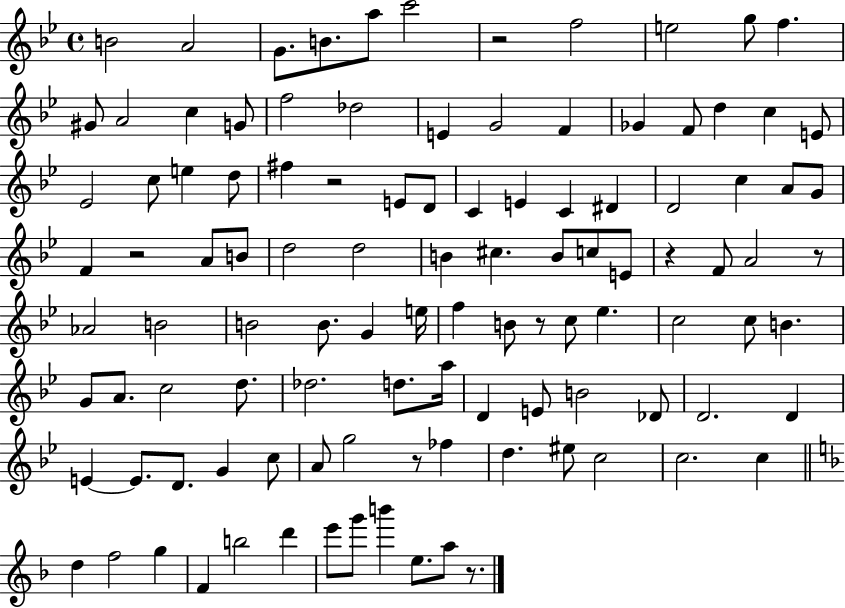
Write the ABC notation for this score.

X:1
T:
M:C
L:1/8
K:Bb
=B4 A4 | G3/2 =B3/2 a c'4 | z4 f4 | =e4 g f3 |
^G A4 c2 =G | f4 _d4 | =E2 G4 F2 | _G2 F d2 c2 =E |
E4 c =e2 d | ^f2 z4 =E D | C2 =E2 C2 ^D2 | D4 c2 A G |
F2 z4 A =B | d4 d4 | =B2 ^c3 =B =c =E | z2 F A4 z |
_A4 =B4 | =B4 =B3/2 G2 =e/2 | f2 =B z c e3 | c4 c =B3 |
G A3/2 c4 d3/2 | _d6 =d3/2 a/2 | D2 =E =B4 _D | D6 D2 |
=E2- =E3/2 D3/2 G2 c | A g4 z _f2 | d3 ^e c4 | c6 c2 ||
K:F
d2 f4 g2 | F2 =b4 d'2 | e' g' =b'2 e3/2 a z3/2 |]